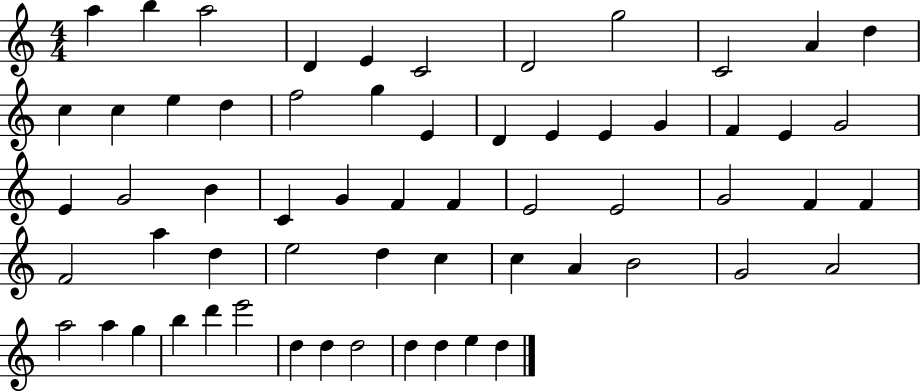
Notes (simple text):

A5/q B5/q A5/h D4/q E4/q C4/h D4/h G5/h C4/h A4/q D5/q C5/q C5/q E5/q D5/q F5/h G5/q E4/q D4/q E4/q E4/q G4/q F4/q E4/q G4/h E4/q G4/h B4/q C4/q G4/q F4/q F4/q E4/h E4/h G4/h F4/q F4/q F4/h A5/q D5/q E5/h D5/q C5/q C5/q A4/q B4/h G4/h A4/h A5/h A5/q G5/q B5/q D6/q E6/h D5/q D5/q D5/h D5/q D5/q E5/q D5/q